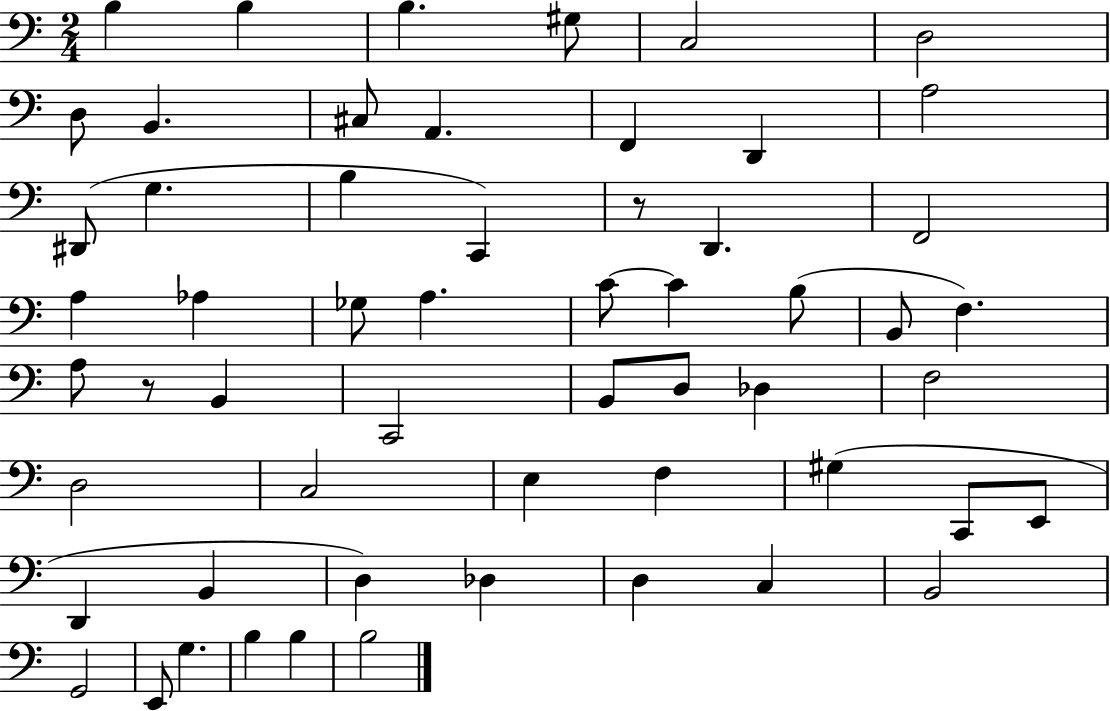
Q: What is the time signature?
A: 2/4